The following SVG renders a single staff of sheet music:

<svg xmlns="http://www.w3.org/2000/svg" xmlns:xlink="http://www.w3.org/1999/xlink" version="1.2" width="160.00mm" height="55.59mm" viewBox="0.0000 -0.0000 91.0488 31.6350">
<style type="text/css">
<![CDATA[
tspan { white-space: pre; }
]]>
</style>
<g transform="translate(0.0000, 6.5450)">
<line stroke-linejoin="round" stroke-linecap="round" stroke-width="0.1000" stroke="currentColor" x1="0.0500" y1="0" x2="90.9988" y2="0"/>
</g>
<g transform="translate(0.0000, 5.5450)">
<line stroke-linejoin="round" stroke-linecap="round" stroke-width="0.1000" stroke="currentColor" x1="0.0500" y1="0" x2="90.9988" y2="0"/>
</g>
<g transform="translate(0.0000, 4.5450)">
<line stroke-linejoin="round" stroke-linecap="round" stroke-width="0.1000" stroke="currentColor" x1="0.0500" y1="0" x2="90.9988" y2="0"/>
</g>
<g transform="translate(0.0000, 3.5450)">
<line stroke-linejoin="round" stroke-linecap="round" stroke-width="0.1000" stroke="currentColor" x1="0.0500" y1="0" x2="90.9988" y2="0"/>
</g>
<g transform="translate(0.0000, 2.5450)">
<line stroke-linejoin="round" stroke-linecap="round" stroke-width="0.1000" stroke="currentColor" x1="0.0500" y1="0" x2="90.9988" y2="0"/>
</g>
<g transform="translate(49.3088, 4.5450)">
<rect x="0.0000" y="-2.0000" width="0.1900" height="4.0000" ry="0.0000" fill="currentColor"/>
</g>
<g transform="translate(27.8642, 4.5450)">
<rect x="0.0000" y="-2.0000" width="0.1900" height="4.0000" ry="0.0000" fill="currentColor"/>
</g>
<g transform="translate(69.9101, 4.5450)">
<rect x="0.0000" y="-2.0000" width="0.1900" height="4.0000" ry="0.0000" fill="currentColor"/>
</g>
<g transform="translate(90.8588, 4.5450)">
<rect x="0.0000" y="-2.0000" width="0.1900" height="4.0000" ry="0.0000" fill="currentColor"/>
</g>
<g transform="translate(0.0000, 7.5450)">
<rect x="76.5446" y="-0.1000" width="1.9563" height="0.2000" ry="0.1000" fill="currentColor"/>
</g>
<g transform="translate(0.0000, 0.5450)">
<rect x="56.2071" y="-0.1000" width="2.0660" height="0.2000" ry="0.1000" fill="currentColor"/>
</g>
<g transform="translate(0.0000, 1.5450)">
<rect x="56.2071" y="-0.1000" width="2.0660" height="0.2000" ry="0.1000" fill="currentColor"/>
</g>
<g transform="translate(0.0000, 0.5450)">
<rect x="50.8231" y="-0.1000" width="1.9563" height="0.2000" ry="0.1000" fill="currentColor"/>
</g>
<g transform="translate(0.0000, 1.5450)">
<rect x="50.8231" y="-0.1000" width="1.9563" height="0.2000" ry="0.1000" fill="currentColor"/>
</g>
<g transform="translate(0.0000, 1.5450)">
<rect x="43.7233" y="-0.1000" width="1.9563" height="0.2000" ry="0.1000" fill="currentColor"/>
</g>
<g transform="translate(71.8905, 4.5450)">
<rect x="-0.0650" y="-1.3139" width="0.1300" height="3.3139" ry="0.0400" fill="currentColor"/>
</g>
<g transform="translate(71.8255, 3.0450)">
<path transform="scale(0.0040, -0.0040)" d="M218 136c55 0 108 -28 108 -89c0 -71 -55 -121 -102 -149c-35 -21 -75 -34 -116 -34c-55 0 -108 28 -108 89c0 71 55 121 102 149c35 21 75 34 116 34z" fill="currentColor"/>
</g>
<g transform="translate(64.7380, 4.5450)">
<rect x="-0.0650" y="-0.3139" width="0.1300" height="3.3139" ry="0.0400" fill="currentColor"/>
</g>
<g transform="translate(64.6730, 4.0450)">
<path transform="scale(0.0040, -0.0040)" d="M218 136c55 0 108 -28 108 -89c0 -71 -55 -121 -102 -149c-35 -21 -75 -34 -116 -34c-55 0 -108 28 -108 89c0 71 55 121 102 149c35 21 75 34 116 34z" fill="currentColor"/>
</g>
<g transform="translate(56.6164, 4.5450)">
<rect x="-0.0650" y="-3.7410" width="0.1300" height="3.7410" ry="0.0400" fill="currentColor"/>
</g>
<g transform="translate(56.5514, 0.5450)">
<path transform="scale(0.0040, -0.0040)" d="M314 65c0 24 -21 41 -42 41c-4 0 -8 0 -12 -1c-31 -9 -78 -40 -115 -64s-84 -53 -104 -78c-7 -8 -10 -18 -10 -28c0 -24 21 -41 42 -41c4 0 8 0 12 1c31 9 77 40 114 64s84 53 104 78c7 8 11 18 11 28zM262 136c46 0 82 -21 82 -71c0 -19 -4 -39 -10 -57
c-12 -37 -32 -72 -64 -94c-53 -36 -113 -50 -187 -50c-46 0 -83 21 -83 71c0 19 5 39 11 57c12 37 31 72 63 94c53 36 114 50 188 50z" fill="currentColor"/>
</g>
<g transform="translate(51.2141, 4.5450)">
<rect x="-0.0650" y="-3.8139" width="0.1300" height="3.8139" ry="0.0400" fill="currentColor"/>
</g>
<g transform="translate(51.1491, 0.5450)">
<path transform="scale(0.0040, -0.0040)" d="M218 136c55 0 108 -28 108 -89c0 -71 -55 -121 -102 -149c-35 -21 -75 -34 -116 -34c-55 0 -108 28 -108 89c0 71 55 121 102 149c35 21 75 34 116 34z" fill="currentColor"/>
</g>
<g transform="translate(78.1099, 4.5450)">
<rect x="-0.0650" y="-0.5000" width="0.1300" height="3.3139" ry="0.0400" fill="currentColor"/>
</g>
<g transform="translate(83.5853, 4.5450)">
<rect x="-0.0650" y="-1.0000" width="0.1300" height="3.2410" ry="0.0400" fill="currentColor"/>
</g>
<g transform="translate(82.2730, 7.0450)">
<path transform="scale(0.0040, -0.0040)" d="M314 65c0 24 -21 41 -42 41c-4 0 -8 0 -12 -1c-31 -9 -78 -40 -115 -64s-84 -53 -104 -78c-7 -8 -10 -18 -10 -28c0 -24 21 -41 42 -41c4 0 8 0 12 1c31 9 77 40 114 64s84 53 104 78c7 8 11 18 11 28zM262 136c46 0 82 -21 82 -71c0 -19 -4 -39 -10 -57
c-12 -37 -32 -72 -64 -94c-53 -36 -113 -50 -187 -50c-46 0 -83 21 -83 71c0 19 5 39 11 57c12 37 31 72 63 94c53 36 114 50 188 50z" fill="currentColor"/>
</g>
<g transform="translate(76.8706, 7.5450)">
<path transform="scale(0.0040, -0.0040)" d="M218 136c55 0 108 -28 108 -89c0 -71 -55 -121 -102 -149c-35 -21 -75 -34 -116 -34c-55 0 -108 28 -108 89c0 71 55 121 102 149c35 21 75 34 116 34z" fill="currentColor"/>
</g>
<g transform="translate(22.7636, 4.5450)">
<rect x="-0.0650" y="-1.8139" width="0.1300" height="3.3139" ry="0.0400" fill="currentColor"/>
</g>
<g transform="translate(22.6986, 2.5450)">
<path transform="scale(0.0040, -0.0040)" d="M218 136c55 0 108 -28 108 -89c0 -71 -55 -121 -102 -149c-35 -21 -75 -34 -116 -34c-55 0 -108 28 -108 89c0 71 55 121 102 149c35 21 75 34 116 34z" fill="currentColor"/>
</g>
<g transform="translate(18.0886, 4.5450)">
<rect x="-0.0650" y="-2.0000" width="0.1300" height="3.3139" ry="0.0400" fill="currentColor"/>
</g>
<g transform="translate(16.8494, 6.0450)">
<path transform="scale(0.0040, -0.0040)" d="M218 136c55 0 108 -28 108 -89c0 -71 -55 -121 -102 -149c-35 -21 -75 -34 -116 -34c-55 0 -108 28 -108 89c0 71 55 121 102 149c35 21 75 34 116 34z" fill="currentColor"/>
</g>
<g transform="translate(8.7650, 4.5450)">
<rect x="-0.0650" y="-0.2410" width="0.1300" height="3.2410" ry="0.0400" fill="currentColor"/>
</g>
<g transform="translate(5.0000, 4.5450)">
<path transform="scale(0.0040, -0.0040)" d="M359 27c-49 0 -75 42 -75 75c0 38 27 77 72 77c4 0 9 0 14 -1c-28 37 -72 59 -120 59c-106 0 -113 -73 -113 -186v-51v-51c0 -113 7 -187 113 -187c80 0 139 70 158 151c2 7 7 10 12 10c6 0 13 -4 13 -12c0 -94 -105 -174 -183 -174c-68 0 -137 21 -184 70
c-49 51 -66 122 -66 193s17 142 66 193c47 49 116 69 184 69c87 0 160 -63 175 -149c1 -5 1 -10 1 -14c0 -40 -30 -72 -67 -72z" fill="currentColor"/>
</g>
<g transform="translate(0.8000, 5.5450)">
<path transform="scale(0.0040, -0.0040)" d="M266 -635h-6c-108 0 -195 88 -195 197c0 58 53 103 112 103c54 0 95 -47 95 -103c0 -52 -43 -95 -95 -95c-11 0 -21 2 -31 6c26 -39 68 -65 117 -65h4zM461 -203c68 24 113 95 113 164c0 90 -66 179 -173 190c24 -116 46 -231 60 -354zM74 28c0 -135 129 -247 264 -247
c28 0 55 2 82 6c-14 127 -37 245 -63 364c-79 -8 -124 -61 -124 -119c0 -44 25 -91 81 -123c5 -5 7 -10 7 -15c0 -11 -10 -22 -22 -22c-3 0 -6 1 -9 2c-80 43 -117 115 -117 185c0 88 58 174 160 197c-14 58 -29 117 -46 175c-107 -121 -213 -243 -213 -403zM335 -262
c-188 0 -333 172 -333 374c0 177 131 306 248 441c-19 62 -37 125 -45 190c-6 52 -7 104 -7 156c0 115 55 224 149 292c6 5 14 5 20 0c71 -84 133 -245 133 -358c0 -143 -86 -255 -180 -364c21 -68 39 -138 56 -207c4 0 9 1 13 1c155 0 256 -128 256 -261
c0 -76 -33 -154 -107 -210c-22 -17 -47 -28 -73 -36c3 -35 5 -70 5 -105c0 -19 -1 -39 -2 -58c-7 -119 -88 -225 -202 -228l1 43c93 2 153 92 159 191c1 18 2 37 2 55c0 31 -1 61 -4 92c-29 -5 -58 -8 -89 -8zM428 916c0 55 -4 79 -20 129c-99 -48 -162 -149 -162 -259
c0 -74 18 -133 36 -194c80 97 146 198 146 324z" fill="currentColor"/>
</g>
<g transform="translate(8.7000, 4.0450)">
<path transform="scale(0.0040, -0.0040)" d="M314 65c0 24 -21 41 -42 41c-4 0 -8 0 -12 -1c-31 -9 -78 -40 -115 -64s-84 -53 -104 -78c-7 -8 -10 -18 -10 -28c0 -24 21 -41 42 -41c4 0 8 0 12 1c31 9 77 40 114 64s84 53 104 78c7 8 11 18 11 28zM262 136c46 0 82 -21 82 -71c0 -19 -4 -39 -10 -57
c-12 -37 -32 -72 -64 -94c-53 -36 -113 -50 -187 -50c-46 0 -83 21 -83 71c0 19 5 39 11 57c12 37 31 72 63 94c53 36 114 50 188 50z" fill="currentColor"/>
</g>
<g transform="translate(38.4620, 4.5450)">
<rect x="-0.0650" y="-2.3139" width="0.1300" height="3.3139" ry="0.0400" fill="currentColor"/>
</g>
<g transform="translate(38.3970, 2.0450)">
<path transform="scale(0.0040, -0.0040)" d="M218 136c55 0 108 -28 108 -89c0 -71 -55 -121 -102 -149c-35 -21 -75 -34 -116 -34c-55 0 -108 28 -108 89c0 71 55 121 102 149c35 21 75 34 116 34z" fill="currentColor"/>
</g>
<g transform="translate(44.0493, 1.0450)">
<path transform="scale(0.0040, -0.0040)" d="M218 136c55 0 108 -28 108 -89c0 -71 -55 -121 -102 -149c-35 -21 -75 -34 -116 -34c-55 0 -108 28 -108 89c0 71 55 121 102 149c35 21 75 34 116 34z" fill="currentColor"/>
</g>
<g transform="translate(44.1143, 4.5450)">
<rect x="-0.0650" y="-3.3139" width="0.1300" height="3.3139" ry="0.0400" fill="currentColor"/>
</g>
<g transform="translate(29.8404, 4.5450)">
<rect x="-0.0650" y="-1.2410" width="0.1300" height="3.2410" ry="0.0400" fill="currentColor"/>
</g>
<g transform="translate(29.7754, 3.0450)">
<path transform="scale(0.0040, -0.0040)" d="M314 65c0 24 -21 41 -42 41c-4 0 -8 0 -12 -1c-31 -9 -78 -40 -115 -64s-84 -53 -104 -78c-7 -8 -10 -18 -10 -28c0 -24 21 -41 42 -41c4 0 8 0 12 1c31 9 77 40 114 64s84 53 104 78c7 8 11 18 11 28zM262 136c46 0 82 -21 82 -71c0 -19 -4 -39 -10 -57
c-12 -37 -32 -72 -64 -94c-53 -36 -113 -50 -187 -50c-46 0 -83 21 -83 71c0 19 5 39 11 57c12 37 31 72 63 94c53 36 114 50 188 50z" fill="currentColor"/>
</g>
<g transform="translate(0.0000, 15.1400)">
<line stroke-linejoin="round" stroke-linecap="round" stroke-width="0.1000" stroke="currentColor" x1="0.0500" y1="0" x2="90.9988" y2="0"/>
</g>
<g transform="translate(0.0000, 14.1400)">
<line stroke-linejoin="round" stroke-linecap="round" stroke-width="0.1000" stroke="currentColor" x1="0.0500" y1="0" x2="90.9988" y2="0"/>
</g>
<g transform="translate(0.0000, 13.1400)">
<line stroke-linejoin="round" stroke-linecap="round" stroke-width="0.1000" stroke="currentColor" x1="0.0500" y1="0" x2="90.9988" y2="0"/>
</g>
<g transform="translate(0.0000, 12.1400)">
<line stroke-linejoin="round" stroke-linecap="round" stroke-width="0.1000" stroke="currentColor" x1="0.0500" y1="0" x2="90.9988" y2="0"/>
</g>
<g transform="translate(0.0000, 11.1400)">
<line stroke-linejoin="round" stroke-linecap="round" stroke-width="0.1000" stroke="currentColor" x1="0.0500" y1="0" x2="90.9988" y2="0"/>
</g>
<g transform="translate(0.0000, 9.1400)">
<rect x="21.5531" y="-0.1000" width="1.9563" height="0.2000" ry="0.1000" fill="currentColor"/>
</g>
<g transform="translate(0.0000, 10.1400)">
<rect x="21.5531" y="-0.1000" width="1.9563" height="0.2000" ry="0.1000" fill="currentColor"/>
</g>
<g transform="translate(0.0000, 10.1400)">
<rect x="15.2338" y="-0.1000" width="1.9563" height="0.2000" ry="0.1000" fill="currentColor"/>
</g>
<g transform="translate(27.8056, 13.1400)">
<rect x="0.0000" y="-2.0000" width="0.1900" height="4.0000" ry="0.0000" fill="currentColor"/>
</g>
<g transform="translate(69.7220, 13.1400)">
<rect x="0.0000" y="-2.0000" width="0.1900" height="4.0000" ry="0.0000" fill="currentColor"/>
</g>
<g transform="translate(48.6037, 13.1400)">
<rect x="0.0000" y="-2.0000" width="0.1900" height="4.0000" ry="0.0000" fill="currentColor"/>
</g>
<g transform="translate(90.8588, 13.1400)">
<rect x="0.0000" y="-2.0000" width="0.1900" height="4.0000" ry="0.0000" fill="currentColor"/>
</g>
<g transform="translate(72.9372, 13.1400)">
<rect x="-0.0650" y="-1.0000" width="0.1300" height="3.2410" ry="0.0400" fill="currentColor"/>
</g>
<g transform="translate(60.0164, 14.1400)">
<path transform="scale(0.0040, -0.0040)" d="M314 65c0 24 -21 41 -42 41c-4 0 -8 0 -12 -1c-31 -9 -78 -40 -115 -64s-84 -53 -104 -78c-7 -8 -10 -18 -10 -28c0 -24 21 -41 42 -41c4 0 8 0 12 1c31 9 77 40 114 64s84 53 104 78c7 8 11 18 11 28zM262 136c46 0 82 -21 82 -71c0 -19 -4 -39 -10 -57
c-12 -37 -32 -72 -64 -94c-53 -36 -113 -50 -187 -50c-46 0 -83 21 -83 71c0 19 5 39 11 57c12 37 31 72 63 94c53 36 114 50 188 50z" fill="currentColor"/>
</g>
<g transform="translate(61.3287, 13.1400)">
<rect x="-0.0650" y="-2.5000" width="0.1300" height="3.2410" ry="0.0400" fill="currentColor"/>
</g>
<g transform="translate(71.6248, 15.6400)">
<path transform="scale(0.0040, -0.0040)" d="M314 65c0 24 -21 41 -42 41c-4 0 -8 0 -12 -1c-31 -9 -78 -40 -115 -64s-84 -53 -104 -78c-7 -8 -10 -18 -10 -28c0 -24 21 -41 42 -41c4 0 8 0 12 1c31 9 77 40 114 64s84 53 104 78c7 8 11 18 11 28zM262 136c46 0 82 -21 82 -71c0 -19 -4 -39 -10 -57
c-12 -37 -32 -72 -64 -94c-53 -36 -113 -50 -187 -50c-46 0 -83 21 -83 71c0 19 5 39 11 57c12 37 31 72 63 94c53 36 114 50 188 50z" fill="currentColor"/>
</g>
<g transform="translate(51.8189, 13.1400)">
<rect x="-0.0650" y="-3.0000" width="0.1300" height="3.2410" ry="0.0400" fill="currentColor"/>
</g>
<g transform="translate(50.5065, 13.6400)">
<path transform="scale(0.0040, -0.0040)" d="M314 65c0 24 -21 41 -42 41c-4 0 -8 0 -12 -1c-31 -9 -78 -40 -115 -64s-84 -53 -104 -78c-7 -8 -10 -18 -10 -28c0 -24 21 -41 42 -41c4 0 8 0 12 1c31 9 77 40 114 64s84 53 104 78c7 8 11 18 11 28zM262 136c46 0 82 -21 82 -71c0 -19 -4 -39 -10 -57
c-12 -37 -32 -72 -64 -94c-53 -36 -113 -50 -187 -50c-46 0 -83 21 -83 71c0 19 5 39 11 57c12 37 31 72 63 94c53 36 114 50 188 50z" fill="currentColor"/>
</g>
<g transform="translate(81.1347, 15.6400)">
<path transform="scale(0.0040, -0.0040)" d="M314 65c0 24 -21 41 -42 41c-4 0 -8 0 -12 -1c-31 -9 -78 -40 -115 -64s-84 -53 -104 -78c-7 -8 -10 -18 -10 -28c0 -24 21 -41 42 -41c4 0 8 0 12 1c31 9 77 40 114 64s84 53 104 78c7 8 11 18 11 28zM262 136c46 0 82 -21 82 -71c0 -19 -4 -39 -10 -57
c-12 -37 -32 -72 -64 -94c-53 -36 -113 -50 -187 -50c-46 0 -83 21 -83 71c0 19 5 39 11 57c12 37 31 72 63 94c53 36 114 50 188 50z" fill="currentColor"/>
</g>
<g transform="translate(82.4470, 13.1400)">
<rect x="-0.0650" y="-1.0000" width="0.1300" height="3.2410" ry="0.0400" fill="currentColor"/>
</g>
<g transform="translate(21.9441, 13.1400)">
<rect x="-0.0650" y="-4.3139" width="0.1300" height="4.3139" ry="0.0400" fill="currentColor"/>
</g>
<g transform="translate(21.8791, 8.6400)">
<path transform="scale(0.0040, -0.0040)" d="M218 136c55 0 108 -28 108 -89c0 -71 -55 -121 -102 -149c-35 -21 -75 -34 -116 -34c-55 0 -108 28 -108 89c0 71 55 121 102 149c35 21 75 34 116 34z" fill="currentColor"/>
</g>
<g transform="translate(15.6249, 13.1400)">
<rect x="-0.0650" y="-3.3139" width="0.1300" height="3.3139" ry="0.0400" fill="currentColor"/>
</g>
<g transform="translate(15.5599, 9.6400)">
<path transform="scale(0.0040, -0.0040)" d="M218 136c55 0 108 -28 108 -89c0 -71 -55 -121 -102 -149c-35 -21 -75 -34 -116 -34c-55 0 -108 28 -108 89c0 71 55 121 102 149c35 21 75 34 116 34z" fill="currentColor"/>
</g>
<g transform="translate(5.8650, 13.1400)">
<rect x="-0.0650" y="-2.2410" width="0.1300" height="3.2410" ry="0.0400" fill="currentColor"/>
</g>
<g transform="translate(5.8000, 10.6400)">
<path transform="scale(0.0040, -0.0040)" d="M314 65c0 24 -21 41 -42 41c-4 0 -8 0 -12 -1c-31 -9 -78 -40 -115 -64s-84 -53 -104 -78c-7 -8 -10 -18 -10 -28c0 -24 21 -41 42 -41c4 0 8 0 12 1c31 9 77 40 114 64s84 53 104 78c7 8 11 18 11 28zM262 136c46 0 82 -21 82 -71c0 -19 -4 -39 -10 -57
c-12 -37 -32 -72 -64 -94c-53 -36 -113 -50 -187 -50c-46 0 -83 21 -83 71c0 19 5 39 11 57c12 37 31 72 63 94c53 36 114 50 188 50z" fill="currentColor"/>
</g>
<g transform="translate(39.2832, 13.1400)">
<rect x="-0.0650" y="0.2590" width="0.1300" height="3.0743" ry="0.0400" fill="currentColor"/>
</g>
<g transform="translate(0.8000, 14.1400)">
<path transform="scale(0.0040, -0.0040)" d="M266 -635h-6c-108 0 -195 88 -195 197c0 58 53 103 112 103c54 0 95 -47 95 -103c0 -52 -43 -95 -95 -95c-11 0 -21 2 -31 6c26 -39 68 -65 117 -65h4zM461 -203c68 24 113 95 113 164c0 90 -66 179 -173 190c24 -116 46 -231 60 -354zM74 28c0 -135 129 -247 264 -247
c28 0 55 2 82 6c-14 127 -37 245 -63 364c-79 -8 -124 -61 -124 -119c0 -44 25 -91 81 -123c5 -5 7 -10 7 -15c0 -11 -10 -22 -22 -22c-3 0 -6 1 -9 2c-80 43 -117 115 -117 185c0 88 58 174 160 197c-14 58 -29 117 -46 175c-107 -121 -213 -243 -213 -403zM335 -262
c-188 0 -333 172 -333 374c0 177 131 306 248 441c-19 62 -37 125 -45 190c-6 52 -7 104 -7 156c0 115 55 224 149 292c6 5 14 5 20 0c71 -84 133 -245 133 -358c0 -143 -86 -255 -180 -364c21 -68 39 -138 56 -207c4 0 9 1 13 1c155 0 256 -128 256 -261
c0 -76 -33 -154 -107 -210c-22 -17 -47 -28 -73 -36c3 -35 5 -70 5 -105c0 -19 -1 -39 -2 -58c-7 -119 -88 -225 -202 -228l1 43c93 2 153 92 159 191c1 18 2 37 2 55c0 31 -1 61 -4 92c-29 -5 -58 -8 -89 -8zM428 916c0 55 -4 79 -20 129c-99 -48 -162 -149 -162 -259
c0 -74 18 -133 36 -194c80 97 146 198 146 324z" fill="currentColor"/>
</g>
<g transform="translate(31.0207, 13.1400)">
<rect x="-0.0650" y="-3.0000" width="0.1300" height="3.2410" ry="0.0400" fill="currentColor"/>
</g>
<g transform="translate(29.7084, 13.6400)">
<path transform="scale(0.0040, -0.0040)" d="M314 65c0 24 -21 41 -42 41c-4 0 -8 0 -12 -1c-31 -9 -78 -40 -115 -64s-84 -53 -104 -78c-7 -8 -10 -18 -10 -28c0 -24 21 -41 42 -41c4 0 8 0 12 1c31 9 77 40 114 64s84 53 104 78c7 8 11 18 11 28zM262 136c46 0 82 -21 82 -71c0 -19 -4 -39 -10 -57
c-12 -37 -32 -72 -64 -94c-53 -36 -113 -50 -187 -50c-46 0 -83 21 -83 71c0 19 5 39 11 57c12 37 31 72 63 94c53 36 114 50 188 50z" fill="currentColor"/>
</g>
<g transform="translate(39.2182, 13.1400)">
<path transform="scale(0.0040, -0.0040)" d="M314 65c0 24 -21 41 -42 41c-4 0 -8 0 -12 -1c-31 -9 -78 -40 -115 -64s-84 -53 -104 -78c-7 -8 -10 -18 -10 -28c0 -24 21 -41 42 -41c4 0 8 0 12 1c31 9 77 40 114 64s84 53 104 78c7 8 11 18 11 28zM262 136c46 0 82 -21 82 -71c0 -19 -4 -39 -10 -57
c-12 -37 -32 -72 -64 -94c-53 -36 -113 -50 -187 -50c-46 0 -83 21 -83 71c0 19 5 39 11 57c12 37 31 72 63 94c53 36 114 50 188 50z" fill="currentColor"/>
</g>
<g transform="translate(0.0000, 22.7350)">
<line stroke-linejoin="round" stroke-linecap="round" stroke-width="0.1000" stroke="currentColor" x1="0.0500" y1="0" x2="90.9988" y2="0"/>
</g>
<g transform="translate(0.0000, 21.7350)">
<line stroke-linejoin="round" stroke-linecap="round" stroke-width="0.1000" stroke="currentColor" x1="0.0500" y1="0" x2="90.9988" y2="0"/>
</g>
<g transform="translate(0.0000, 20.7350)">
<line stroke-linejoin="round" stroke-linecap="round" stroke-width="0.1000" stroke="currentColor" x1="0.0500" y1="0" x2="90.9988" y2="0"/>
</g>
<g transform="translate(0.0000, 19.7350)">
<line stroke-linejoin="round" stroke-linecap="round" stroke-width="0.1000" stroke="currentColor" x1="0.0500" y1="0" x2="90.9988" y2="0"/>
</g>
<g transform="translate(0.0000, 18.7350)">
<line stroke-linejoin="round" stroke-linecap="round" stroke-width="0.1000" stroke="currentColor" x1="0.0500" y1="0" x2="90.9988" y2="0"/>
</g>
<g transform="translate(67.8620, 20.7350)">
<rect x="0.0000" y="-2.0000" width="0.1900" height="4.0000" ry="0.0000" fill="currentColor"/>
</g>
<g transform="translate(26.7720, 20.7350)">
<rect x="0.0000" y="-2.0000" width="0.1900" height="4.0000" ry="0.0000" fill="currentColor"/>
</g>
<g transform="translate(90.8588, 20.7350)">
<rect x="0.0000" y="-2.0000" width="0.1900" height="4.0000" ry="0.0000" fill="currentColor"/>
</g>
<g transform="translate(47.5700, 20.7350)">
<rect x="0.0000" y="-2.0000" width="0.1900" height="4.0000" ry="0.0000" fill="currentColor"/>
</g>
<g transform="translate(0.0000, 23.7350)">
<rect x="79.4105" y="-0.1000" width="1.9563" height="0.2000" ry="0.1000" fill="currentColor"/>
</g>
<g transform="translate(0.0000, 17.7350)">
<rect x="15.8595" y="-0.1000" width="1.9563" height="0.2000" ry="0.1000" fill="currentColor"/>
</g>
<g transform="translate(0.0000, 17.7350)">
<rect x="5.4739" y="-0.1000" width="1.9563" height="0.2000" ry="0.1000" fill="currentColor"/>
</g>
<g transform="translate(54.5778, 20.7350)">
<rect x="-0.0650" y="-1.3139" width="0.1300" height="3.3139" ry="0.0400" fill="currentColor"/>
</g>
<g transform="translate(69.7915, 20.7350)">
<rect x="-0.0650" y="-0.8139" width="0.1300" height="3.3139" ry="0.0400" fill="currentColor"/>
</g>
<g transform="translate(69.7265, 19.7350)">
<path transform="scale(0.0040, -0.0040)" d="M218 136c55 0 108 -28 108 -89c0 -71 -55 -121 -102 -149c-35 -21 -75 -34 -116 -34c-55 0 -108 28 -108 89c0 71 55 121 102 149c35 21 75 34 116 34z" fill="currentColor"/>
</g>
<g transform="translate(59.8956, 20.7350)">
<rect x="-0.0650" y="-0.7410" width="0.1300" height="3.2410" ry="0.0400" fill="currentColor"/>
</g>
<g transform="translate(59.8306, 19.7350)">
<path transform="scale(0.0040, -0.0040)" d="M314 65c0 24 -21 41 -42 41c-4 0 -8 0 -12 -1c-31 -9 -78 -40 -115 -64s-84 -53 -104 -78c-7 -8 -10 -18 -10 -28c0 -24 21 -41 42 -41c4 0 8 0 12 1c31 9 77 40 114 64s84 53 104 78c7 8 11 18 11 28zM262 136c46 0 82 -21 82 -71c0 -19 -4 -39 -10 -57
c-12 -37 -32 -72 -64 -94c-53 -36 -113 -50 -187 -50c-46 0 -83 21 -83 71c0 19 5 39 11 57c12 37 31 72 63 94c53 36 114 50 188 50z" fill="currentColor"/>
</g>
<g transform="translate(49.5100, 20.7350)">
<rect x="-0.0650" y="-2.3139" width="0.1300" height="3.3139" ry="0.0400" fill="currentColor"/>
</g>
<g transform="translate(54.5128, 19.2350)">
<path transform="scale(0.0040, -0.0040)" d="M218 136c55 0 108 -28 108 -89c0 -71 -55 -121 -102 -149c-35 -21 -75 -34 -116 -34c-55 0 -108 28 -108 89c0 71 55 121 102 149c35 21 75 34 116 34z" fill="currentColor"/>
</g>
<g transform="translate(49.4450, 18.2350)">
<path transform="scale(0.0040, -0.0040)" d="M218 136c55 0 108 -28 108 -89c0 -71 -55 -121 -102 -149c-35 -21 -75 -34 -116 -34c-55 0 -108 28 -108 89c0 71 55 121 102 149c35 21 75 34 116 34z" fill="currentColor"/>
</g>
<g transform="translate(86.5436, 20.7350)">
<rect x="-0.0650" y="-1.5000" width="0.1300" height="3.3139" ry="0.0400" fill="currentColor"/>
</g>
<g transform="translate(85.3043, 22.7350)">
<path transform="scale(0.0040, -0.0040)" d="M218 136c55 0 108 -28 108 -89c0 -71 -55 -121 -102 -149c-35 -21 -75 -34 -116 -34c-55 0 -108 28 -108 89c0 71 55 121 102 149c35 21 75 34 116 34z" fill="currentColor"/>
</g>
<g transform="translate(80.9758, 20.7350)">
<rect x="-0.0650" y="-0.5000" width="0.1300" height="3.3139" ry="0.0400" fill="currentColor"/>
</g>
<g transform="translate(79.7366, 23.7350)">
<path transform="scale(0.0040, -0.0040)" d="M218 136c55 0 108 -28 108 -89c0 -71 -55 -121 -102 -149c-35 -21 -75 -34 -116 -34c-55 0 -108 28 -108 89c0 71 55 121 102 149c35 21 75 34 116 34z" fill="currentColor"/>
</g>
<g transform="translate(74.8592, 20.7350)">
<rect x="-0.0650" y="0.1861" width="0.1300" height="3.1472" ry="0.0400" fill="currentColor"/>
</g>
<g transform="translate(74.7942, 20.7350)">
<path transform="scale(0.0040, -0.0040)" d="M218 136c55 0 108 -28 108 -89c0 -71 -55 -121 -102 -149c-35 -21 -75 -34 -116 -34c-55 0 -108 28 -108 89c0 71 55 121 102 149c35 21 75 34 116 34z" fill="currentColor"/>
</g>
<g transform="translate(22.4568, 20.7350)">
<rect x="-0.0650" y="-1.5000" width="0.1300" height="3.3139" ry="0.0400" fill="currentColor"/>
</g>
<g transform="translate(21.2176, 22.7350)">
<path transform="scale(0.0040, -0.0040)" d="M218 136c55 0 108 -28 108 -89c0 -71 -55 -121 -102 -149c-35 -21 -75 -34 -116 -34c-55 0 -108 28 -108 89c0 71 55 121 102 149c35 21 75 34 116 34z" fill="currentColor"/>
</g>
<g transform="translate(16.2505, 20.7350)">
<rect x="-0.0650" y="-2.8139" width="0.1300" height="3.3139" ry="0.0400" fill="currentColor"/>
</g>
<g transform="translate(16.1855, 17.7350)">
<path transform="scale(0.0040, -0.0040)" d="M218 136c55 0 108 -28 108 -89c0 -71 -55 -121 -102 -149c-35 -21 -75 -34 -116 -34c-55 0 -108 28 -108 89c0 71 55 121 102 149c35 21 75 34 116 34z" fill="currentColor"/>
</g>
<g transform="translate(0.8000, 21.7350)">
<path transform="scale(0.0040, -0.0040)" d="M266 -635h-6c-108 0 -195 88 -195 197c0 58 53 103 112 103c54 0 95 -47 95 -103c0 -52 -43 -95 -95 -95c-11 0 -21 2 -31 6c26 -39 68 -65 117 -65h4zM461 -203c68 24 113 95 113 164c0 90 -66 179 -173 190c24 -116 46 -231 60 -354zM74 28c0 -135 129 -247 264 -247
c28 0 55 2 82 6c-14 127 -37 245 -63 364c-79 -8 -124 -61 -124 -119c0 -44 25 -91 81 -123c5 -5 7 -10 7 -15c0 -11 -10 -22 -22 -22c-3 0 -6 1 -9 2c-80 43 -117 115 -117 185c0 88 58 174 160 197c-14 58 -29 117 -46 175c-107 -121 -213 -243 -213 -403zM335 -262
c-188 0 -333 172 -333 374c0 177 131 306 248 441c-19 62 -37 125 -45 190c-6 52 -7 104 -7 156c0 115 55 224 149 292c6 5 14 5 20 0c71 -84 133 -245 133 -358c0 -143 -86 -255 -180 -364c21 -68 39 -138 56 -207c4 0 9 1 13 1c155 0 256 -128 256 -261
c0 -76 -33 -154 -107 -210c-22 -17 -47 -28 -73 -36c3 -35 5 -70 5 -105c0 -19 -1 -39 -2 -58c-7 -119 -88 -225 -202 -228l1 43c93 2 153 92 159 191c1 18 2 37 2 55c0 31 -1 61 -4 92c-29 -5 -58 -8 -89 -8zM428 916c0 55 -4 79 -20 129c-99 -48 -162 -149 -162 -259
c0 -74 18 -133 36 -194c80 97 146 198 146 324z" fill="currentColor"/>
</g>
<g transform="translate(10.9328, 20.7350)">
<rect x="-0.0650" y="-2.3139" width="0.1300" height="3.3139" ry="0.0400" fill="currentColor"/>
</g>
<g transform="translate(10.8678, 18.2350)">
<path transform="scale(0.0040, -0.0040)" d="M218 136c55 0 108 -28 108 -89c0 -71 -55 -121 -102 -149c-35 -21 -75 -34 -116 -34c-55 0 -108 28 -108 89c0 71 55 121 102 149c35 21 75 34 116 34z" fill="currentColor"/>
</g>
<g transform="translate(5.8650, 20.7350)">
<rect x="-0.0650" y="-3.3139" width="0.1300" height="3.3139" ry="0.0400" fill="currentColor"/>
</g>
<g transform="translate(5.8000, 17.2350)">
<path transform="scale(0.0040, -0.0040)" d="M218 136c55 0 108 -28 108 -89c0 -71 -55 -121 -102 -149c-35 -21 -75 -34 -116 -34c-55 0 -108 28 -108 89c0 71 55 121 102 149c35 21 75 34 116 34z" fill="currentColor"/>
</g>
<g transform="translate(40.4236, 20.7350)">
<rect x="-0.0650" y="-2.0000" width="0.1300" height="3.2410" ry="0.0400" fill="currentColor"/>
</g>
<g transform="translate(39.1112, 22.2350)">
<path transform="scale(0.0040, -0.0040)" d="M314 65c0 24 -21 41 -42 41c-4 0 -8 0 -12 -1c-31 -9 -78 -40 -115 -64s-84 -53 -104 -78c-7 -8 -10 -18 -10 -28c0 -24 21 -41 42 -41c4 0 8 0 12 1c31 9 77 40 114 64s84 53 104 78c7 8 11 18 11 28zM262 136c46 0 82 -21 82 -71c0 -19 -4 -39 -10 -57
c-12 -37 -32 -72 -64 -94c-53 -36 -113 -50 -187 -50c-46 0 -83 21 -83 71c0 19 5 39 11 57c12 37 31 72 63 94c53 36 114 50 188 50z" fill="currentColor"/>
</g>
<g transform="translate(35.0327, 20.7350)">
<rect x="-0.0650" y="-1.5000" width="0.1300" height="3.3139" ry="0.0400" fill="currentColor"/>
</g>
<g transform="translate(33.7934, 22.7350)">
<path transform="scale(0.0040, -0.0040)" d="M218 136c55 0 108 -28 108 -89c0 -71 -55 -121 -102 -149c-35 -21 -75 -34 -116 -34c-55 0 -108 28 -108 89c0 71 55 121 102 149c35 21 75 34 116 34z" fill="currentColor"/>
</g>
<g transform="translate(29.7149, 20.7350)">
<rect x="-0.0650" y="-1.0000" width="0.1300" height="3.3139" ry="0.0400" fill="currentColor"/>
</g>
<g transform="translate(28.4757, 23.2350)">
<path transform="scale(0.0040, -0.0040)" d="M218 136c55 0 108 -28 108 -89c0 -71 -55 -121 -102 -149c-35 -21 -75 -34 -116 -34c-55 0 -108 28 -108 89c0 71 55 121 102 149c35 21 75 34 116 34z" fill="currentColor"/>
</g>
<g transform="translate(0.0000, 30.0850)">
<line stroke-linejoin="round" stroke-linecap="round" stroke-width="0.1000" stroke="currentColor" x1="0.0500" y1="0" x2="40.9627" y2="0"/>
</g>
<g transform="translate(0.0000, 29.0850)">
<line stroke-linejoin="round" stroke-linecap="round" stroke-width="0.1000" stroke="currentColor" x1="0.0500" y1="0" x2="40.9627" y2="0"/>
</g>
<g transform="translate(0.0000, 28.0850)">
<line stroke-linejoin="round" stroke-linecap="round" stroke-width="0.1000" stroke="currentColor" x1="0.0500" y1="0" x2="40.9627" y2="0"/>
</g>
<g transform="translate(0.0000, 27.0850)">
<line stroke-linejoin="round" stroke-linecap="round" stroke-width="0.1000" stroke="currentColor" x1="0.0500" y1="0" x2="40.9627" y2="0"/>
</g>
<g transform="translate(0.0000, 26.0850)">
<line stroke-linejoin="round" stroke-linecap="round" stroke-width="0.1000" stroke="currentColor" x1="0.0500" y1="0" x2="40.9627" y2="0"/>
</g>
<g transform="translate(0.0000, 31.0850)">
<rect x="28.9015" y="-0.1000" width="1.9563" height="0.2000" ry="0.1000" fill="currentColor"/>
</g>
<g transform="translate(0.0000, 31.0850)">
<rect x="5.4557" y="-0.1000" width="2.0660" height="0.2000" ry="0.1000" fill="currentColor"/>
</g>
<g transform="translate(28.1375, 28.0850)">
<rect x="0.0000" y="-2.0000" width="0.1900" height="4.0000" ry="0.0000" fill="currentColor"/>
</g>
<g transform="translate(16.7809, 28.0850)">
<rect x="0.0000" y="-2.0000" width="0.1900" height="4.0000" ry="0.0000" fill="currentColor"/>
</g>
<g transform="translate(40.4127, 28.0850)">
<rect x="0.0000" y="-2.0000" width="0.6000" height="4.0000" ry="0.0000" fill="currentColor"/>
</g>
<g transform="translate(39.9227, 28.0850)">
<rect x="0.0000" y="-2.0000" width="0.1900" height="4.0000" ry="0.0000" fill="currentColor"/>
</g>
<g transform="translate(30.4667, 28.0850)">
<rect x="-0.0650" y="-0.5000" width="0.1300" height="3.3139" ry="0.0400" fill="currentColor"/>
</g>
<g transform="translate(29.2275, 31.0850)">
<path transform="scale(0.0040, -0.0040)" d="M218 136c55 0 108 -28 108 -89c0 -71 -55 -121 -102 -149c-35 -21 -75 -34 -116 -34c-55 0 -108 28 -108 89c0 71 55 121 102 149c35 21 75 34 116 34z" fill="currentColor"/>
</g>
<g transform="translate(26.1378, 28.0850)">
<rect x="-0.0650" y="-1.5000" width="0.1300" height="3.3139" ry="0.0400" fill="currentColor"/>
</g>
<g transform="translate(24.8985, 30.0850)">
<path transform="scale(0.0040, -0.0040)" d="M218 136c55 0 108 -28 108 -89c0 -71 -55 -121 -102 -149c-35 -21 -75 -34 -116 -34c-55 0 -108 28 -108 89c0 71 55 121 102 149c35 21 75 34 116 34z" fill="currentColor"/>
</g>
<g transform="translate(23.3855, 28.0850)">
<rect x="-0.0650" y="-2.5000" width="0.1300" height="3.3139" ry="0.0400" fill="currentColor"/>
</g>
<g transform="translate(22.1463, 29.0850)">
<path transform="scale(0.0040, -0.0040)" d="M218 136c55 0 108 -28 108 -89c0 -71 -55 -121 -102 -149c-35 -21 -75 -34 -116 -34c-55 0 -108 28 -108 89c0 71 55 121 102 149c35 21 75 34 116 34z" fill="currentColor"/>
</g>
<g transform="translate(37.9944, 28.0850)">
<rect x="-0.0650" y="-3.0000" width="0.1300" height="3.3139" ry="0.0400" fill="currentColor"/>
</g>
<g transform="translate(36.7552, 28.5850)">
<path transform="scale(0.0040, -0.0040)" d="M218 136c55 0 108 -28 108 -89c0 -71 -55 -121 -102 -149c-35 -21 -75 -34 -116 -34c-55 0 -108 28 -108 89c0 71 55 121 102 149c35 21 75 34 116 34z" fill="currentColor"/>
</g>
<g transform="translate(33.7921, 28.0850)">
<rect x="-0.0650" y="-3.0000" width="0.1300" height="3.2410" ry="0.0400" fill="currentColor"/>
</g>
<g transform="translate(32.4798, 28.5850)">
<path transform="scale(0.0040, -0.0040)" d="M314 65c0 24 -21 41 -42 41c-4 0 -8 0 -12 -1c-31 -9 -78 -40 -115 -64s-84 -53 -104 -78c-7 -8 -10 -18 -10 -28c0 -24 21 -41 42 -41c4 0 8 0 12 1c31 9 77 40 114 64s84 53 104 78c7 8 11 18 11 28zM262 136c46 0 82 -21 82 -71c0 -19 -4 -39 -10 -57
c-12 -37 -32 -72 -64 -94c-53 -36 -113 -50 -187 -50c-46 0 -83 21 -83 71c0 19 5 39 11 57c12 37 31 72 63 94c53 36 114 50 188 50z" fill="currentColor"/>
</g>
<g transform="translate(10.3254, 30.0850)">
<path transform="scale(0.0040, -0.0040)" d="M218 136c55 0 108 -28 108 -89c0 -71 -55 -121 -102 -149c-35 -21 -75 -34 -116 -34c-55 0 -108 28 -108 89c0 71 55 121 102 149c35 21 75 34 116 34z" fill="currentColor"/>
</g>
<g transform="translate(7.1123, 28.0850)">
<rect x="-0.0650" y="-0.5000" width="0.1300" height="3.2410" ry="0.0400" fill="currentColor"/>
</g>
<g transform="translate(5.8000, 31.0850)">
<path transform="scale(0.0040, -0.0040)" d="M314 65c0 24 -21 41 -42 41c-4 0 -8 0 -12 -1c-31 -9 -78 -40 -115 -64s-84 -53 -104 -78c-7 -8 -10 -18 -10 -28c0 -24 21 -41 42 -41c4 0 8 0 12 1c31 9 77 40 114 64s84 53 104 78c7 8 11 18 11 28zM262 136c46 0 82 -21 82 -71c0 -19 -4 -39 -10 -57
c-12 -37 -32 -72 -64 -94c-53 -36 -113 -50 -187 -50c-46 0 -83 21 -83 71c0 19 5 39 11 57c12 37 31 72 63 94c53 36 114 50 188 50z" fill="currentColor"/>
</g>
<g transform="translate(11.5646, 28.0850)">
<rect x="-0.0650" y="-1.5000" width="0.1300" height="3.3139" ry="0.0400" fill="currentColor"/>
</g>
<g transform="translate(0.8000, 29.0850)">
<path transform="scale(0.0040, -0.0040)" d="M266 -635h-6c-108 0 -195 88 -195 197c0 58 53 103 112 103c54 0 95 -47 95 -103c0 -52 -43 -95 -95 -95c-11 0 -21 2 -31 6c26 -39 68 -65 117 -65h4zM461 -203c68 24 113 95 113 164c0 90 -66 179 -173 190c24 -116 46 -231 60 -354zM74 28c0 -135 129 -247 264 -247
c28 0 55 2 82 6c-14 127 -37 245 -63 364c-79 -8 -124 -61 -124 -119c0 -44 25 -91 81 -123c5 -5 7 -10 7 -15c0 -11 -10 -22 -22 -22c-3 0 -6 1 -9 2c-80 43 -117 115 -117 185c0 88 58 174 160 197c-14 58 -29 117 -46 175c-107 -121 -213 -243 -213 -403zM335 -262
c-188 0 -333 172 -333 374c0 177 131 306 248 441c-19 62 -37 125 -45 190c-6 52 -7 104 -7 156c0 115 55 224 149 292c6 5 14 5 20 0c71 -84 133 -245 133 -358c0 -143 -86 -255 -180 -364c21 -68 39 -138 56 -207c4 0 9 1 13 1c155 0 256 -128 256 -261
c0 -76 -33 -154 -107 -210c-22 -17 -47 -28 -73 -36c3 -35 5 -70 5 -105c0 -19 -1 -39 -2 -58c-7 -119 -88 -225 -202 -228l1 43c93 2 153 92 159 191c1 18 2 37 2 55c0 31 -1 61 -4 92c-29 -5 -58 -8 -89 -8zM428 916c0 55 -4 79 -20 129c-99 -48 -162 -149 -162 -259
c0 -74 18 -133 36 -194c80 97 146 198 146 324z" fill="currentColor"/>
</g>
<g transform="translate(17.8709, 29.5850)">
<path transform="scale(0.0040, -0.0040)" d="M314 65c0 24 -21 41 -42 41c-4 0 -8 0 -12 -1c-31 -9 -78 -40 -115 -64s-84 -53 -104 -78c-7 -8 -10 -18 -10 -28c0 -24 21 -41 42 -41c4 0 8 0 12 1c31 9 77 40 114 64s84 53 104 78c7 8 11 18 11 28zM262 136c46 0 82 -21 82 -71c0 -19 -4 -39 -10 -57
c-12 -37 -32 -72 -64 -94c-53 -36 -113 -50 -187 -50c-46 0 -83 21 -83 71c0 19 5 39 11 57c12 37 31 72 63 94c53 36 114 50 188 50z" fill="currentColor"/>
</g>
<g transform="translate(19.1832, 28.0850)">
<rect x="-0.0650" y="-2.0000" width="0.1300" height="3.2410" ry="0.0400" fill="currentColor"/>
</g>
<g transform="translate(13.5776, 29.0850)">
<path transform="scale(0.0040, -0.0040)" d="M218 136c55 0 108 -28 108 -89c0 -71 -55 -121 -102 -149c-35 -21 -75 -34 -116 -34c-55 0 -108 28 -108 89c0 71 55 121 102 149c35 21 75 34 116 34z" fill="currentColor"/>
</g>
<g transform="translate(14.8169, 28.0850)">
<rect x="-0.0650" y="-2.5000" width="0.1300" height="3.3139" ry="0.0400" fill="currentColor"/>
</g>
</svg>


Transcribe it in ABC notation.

X:1
T:
M:C
L:1/8
K:C
c4 F2 f2 | e4 g2 b2 | c'2 c'4 c2 | e2 C2 D4 |
g4 b2 d'2 | A4 B4 | A4 G4 | D4 D4 |
b2 g2 a2 E2 | D2 E2 F4 | g2 e2 d4 | d2 B2 C2 E2 |
C4 E2 G2 | F4 G2 E2 | C2 A4 A2 |]